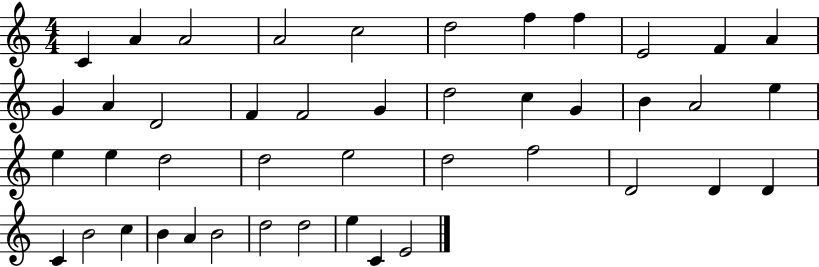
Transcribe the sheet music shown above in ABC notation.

X:1
T:
M:4/4
L:1/8
K:C
C2 A2 A4 | A4 c4 | d4 f2 f2 | E4 F2 A2 |
G2 A2 D4 | F2 F4 G2 | d4 c2 G2 | B2 A4 e2 |
e2 e2 d4 | d4 e4 | d4 f4 | D4 D2 D2 |
C2 B4 c2 | B2 A2 B4 | d4 d4 | e2 C2 E4 |]